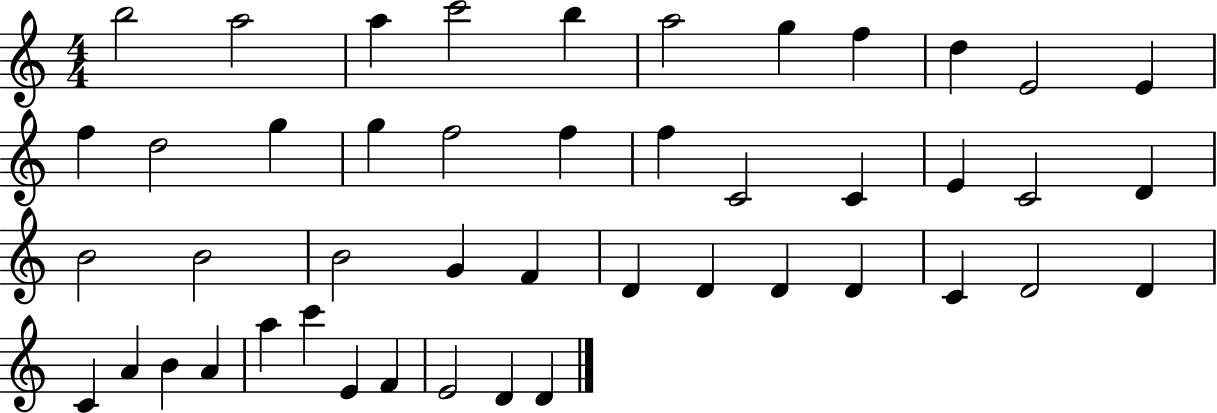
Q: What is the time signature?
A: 4/4